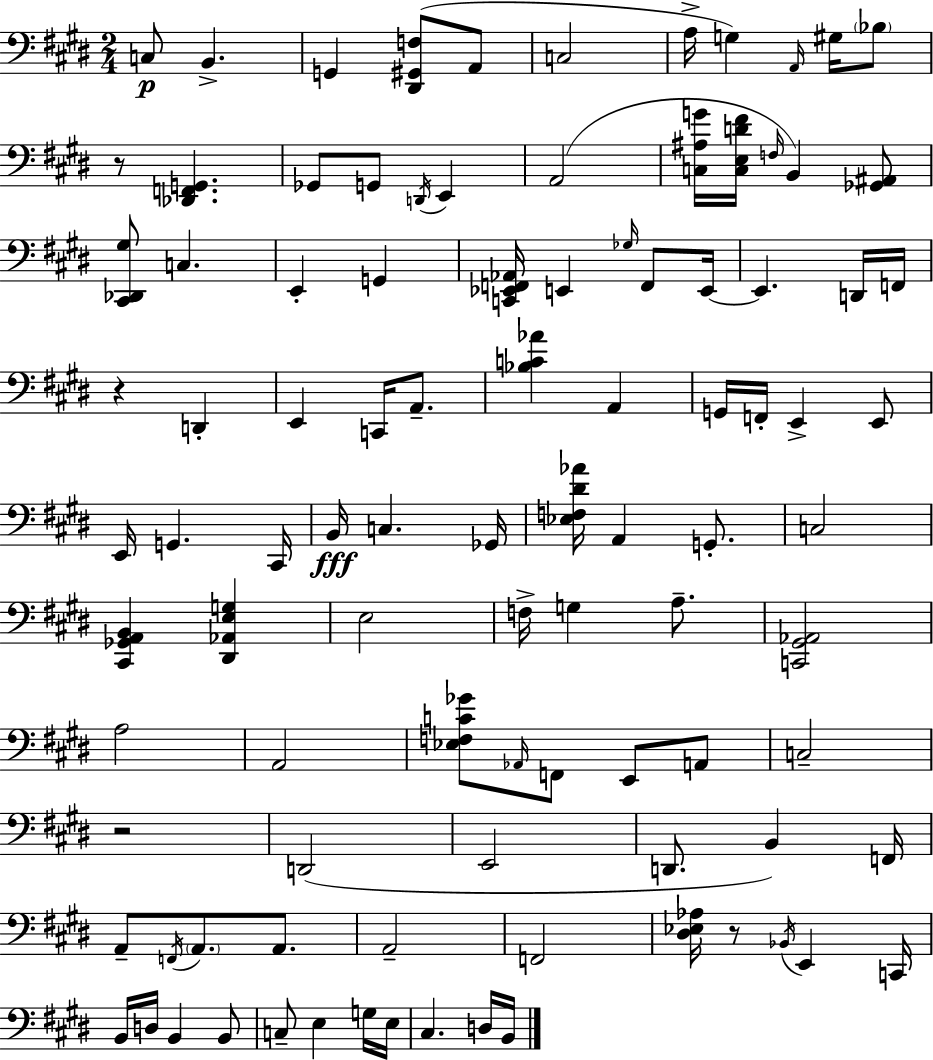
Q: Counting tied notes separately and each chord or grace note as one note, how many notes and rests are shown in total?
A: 99